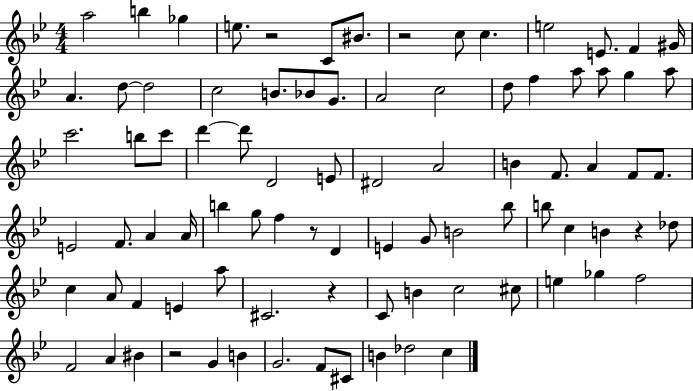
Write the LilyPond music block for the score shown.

{
  \clef treble
  \numericTimeSignature
  \time 4/4
  \key bes \major
  a''2 b''4 ges''4 | e''8. r2 c'8 bis'8. | r2 c''8 c''4. | e''2 e'8. f'4 gis'16 | \break a'4. d''8~ d''2 | c''2 b'8. bes'8 g'8. | a'2 c''2 | d''8 f''4 a''8 a''8 g''4 a''8 | \break c'''2. b''8 c'''8 | d'''4~ d'''8 d'2 e'8 | dis'2 a'2 | b'4 f'8. a'4 f'8 f'8. | \break e'2 f'8. a'4 a'16 | b''4 g''8 f''4 r8 d'4 | e'4 g'8 b'2 bes''8 | b''8 c''4 b'4 r4 des''8 | \break c''4 a'8 f'4 e'4 a''8 | cis'2. r4 | c'8 b'4 c''2 cis''8 | e''4 ges''4 f''2 | \break f'2 a'4 bis'4 | r2 g'4 b'4 | g'2. f'8 cis'8 | b'4 des''2 c''4 | \break \bar "|."
}